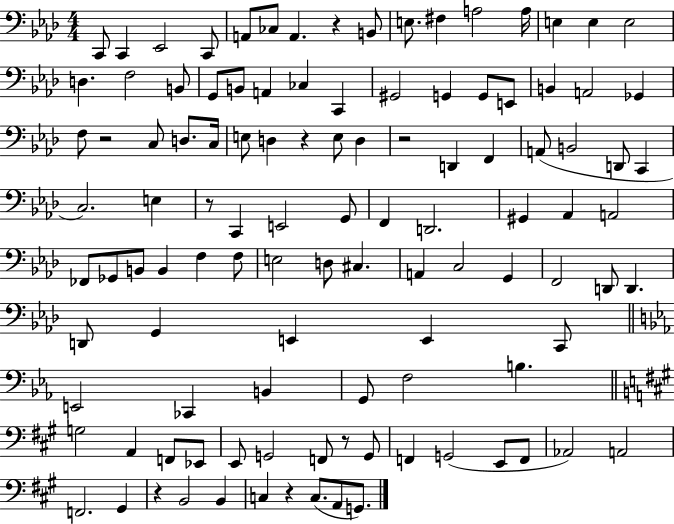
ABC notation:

X:1
T:
M:4/4
L:1/8
K:Ab clef=bass
C,, C,,2 E,,4 C,, | =A,, _C, =A,,3 z2 =B,, | =E,3/2 ^F,2 =A,4 =A,/2 | =E,2 =E,2 =E,4 |
=D,3 F,4 =B,, | G,, =B,, =A,,2 _C,2 =C,,2 | ^G,,4 =G,,2 =G,, =E,, | =B,,2 =A,,4 _G,,2 |
F, z4 C, =D,3/2 C,/2 | =E, =D,2 z2 =E, =D,2 | z4 =D,,2 F,,2 | (=A,, =B,,4 =D,, C,,2 |
C,6) =E,2 | z C,,2 =E,,4 G,, | F,,2 =D,,6 | ^G,,2 A,,2 =A,,4 |
_F,, _G,, =B,, =B,,2 =F,2 =F, | =E,4 =D, ^C,3 | =A,,2 C,4 G,,2 | F,,4 =D,, =D,,3 |
=D,, G,,2 =E,,2 =E,,2 C,, ||
K:Cm clef=bass
=E,,4 _C,,2 =B,,2 | G,, F,4 =B,3 ||
K:A clef=bass
=G,4 A,,2 =F,, _E,, | E,, =G,,4 =F,, z =G,, | =F,,2 (=G,,4 E,, =F,, | _A,,4) =A,,4 |
=F,,6 G,,2 | z2 B,,4 B,,2 | =C,2 z2 (=C,3/2 A,, =G,,3/2) |]